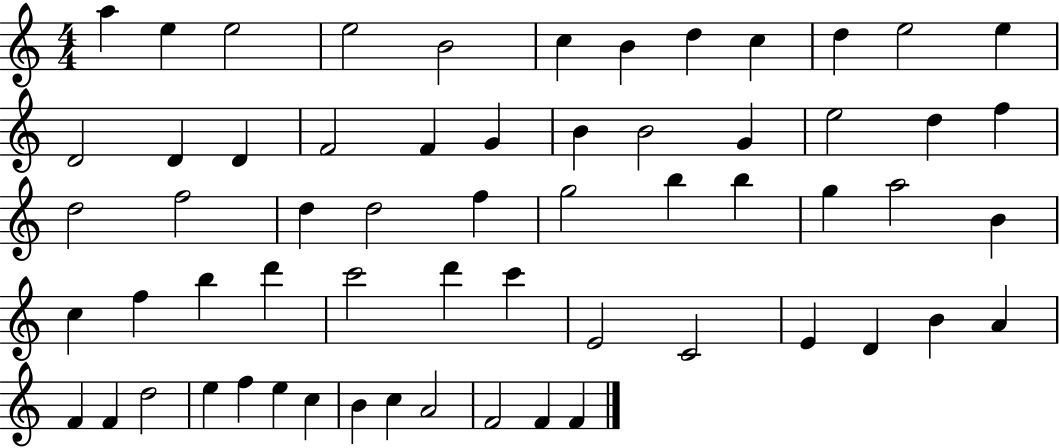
A5/q E5/q E5/h E5/h B4/h C5/q B4/q D5/q C5/q D5/q E5/h E5/q D4/h D4/q D4/q F4/h F4/q G4/q B4/q B4/h G4/q E5/h D5/q F5/q D5/h F5/h D5/q D5/h F5/q G5/h B5/q B5/q G5/q A5/h B4/q C5/q F5/q B5/q D6/q C6/h D6/q C6/q E4/h C4/h E4/q D4/q B4/q A4/q F4/q F4/q D5/h E5/q F5/q E5/q C5/q B4/q C5/q A4/h F4/h F4/q F4/q